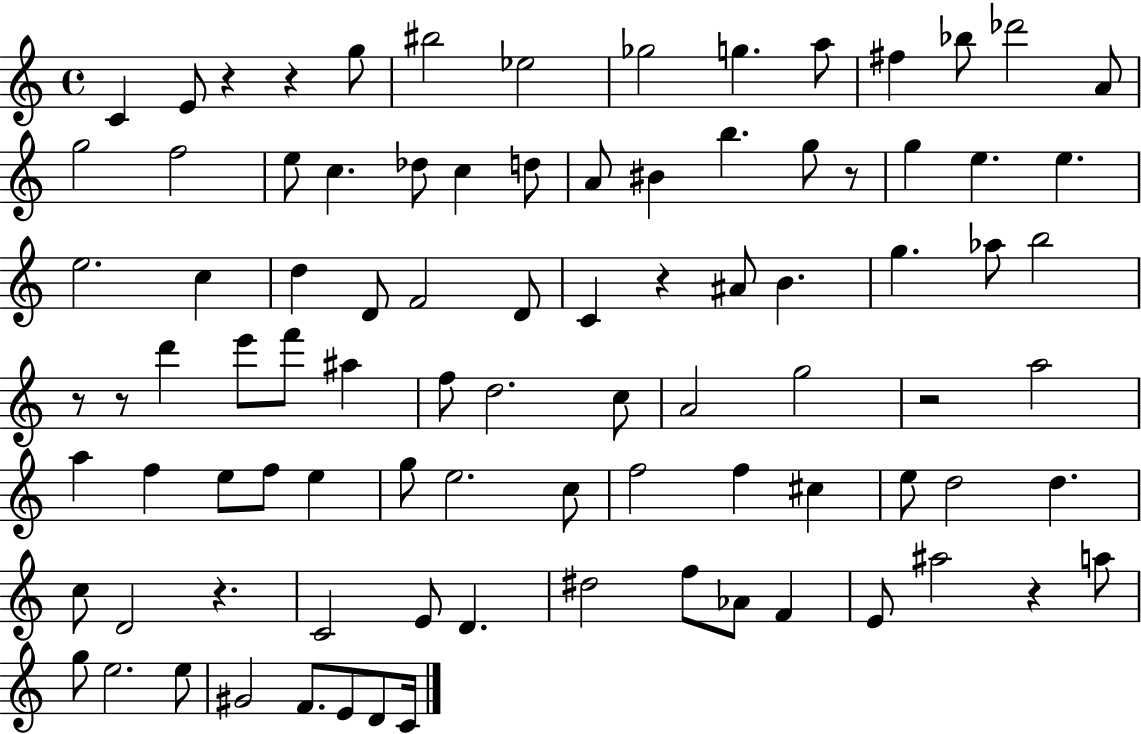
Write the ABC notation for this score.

X:1
T:
M:C
L:1/8
K:C
C2 E z2 z2 g | ^b4 _e4 | _g4 =g3 a | ^f2 _b _d'4 A |
g4 f4 | e c3 _d c2 =d | A ^B2 =b3 g z | g2 e3 e3 |
e6 c2 | d2 D F4 D | C2 z2 ^A B3 | g3 _a b4 |
z z d'2 e' f' ^a2 | f d6 c | A4 g4 | z4 a4 |
a2 f2 e f e2 | g e6 c | f4 f2 ^c2 | e d4 d3 |
c D4 z3 | C4 E D3 | ^d4 f _A F2 | E ^a4 z2 =a |
g e6 e | ^G4 F3/2 E D C/2 |]